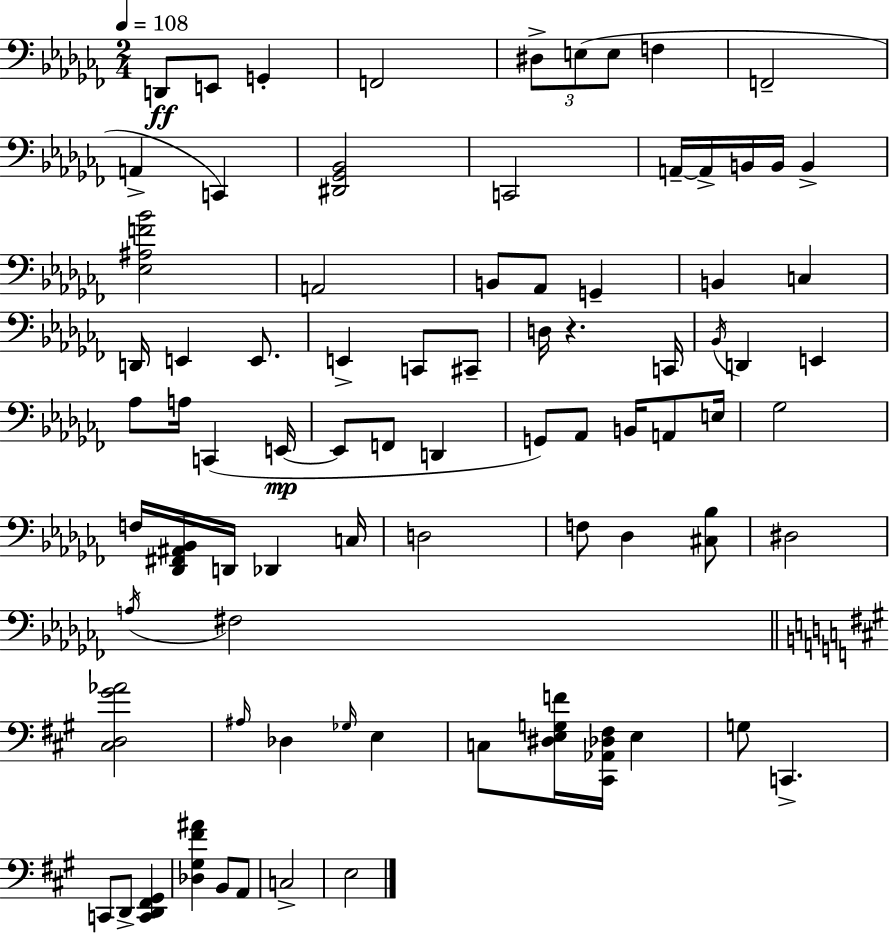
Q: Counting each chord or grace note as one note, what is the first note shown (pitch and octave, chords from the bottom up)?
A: D2